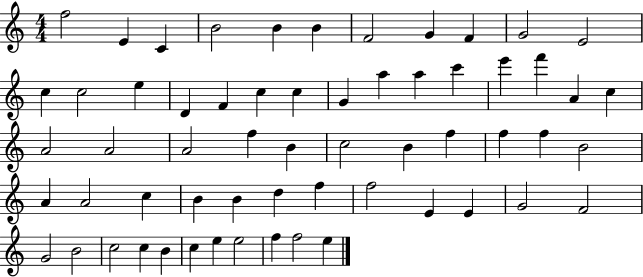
F5/h E4/q C4/q B4/h B4/q B4/q F4/h G4/q F4/q G4/h E4/h C5/q C5/h E5/q D4/q F4/q C5/q C5/q G4/q A5/q A5/q C6/q E6/q F6/q A4/q C5/q A4/h A4/h A4/h F5/q B4/q C5/h B4/q F5/q F5/q F5/q B4/h A4/q A4/h C5/q B4/q B4/q D5/q F5/q F5/h E4/q E4/q G4/h F4/h G4/h B4/h C5/h C5/q B4/q C5/q E5/q E5/h F5/q F5/h E5/q